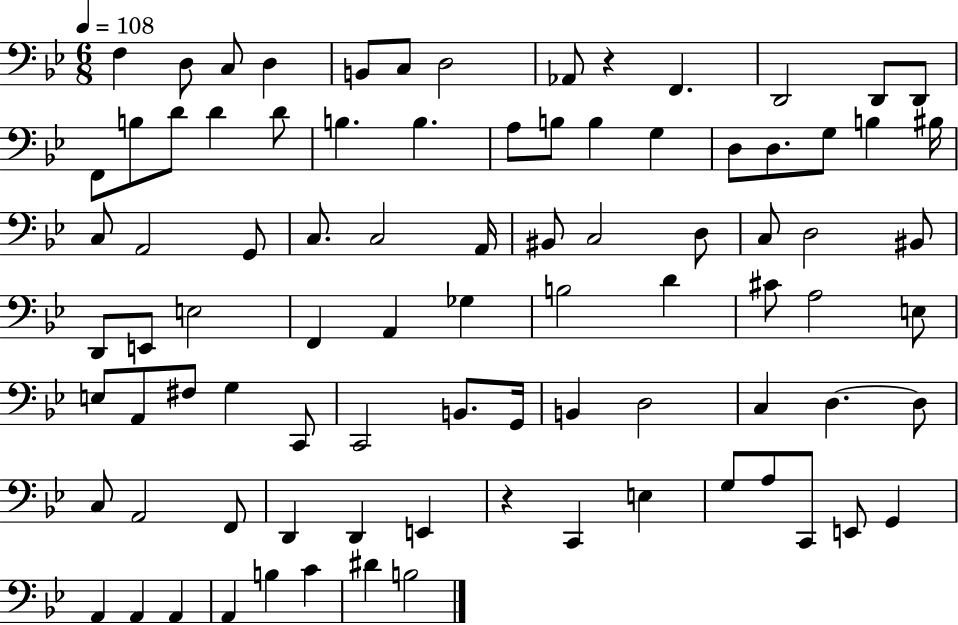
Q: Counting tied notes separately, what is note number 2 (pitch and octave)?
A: D3